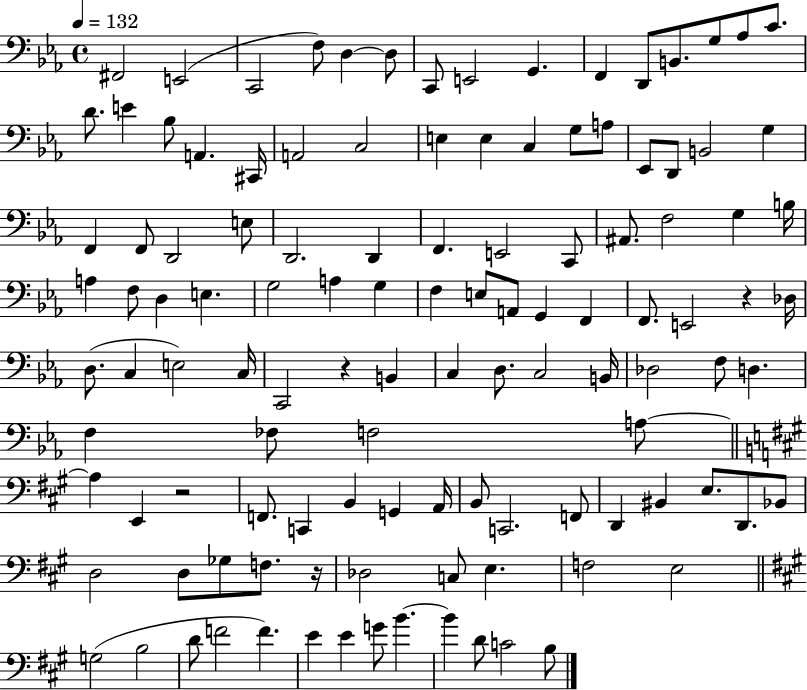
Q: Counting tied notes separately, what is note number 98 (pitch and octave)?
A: E3